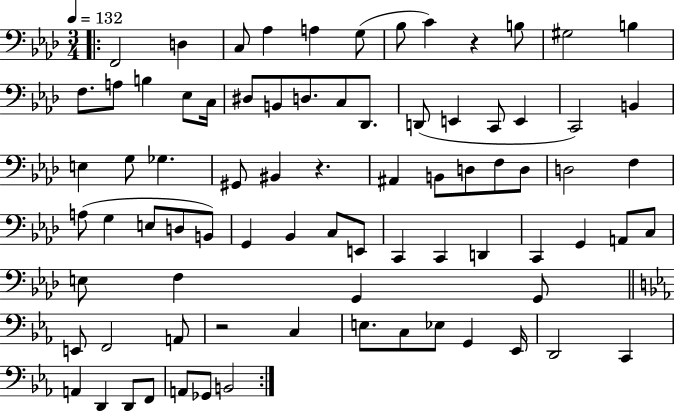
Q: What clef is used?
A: bass